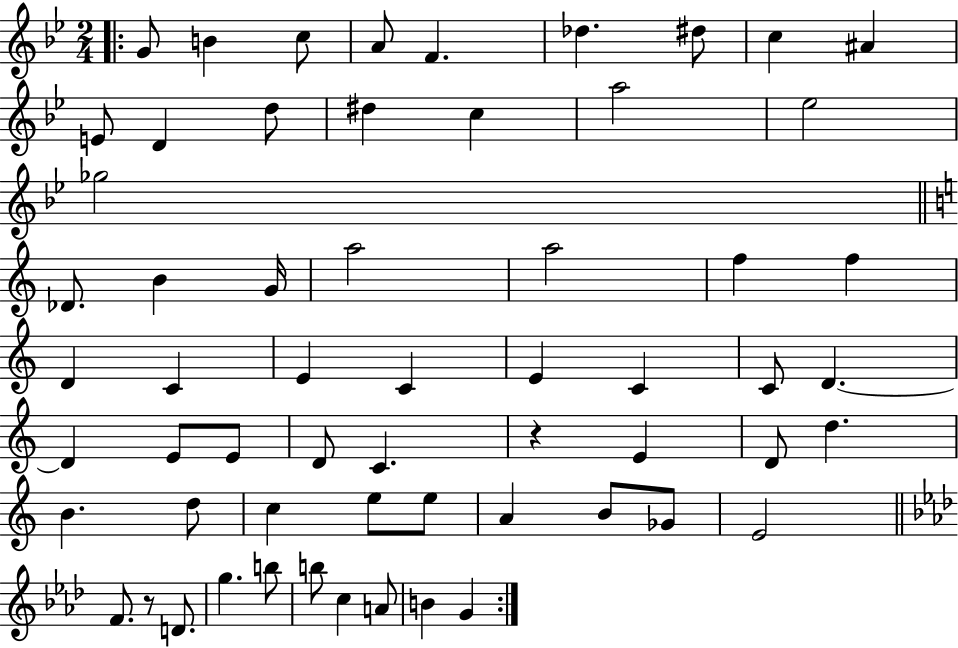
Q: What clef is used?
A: treble